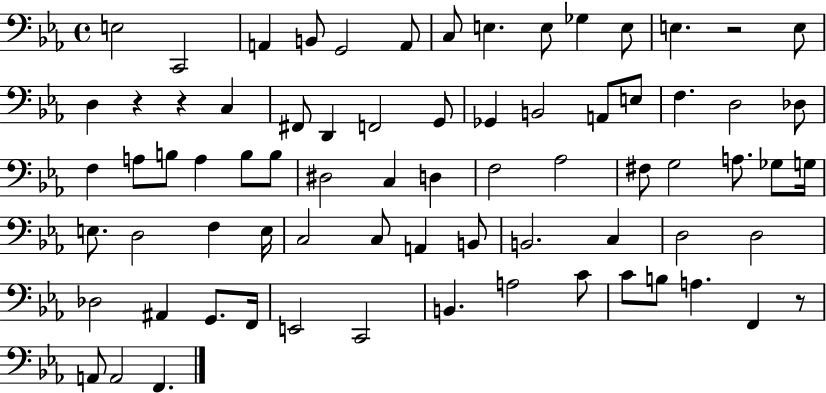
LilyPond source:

{
  \clef bass
  \time 4/4
  \defaultTimeSignature
  \key ees \major
  e2 c,2 | a,4 b,8 g,2 a,8 | c8 e4. e8 ges4 e8 | e4. r2 e8 | \break d4 r4 r4 c4 | fis,8 d,4 f,2 g,8 | ges,4 b,2 a,8 e8 | f4. d2 des8 | \break f4 a8 b8 a4 b8 b8 | dis2 c4 d4 | f2 aes2 | fis8 g2 a8. ges8 g16 | \break e8. d2 f4 e16 | c2 c8 a,4 b,8 | b,2. c4 | d2 d2 | \break des2 ais,4 g,8. f,16 | e,2 c,2 | b,4. a2 c'8 | c'8 b8 a4. f,4 r8 | \break a,8 a,2 f,4. | \bar "|."
}